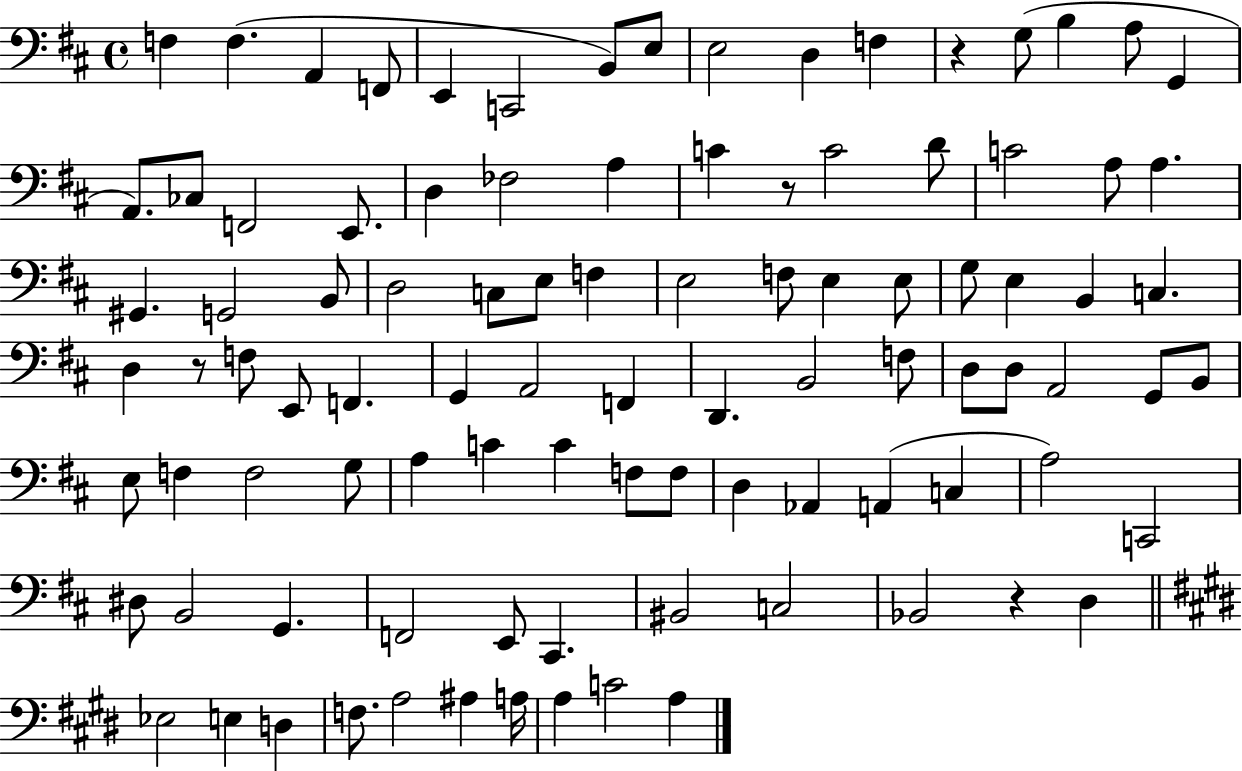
X:1
T:
M:C
L:1/8
K:D clef=bass
=F,2 (=F,3 A,,2 =F,, | E,,2 =C,,4 B,,) E, | E,4 D,2 =F,2 | z2 (G, B,2 A, G,,2 |
A,,3/2) _C, =F,,4 E,,3/2 | D,2 _F,4 A,2 | =C2 z =C4 D | =C4 A, A,3 |
^G,,3 =G,,4 B,, | D,4 =C, E, =F,2 | E,4 =F, E,2 E, | G, E,2 B,,2 =C,3 |
D,2 z =F, E,, =F,,3 | G,,2 A,,4 =F,,2 | D,,3 B,,4 =F, | D, D, A,,4 G,, B,, |
E, =F,2 =F,4 G, | A,2 =C2 =C2 =F, =F, | D,2 _A,,2 (=A,,2 =C,2 | A,4) =C,,4 |
^D, B,,4 G,,3 | =F,,4 E,, C,,3 | ^B,,4 =C,4 | _B,,4 z2 D,2 ||
K:E clef=bass
_E,4 =E,2 =D,2 | =F,3/2 A,4 ^A,2 =A,/2 | A,2 =C4 A,2 |]